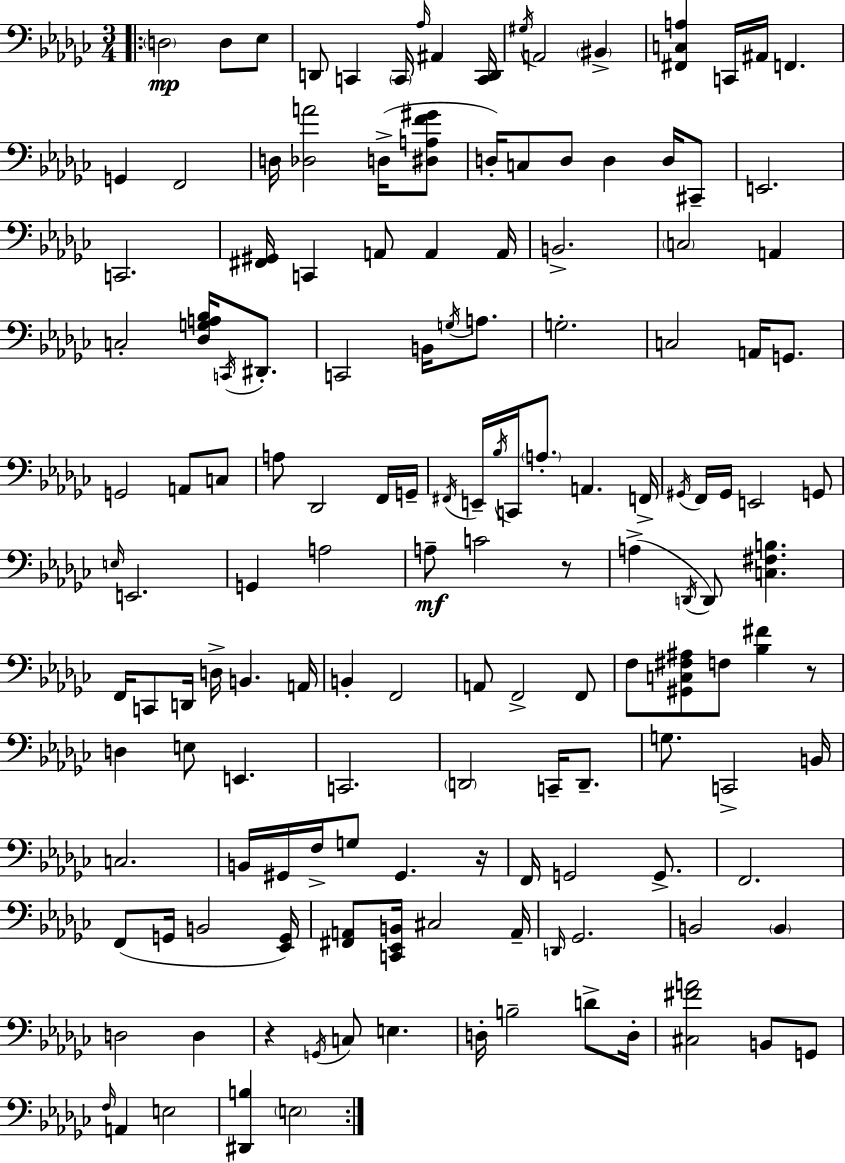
D3/h D3/e Eb3/e D2/e C2/q C2/s {Ab3/s} A#2/q [C2,D2]/s {G#3/s} A2/h B#2/q [F#2,C3,A3]/q C2/s A#2/s F2/q. G2/q F2/h D3/s [Db3,A4]/h D3/s [D#3,A3,F4,G#4]/e D3/s C3/e D3/e D3/q D3/s C#2/e E2/h. C2/h. [F#2,G#2]/s C2/q A2/e A2/q A2/s B2/h. C3/h A2/q C3/h [Db3,G3,A3,Bb3]/s {C2/s} D#2/e. C2/h B2/s {G3/s} A3/e. G3/h. C3/h A2/s G2/e. G2/h A2/e C3/e A3/e Db2/h F2/s G2/s {F#2/s} E2/s {Bb3/s} C2/s A3/e. A2/q. F2/s {G#2/s} F2/s G#2/s E2/h G2/e {E3/s} E2/h. G2/q A3/h A3/e C4/h R/e A3/q {D2/s} D2/e [C3,F#3,B3]/q. F2/s C2/e D2/s D3/s B2/q. A2/s B2/q F2/h A2/e F2/h F2/e F3/e [G#2,C3,F#3,A#3]/e F3/e [Bb3,F#4]/q R/e D3/q E3/e E2/q. C2/h. D2/h C2/s D2/e. G3/e. C2/h B2/s C3/h. B2/s G#2/s F3/s G3/e G#2/q. R/s F2/s G2/h G2/e. F2/h. F2/e G2/s B2/h [Eb2,G2]/s [F#2,A2]/e [C2,Eb2,B2]/s C#3/h A2/s {D2/s} Gb2/h. B2/h B2/q D3/h D3/q R/q {G2/s} C3/e E3/q. D3/s B3/h D4/e D3/s [C#3,F#4,A4]/h B2/e G2/e {F3/s} A2/q E3/h [D#2,B3]/q E3/h